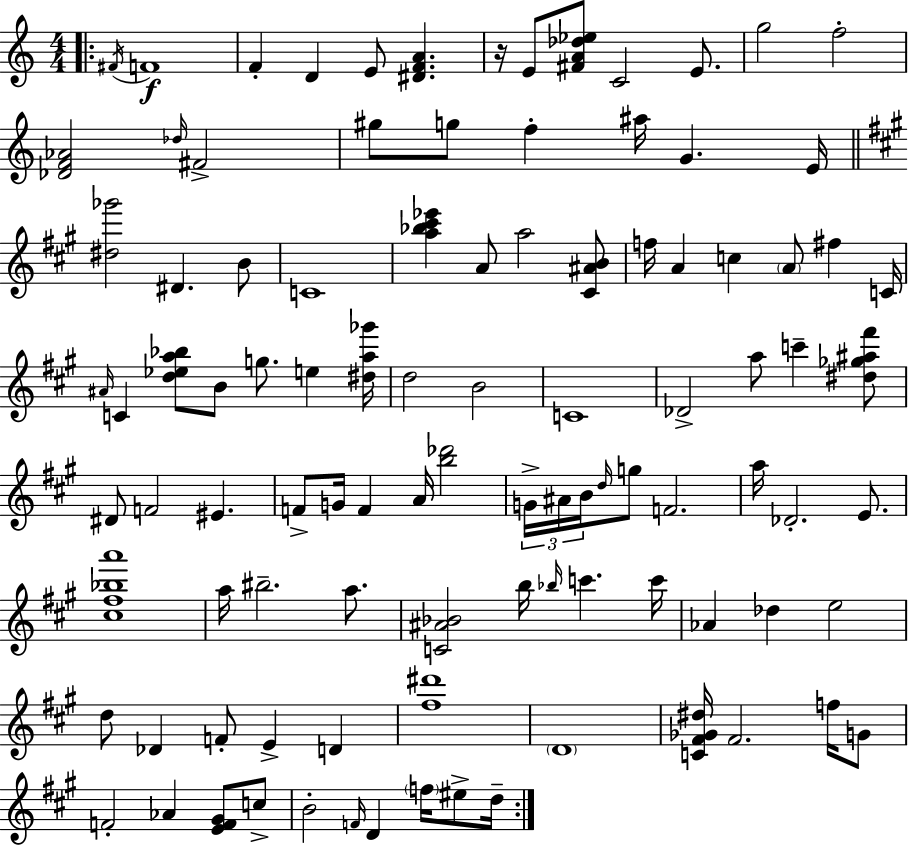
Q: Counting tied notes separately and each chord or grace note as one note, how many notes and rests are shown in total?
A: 100